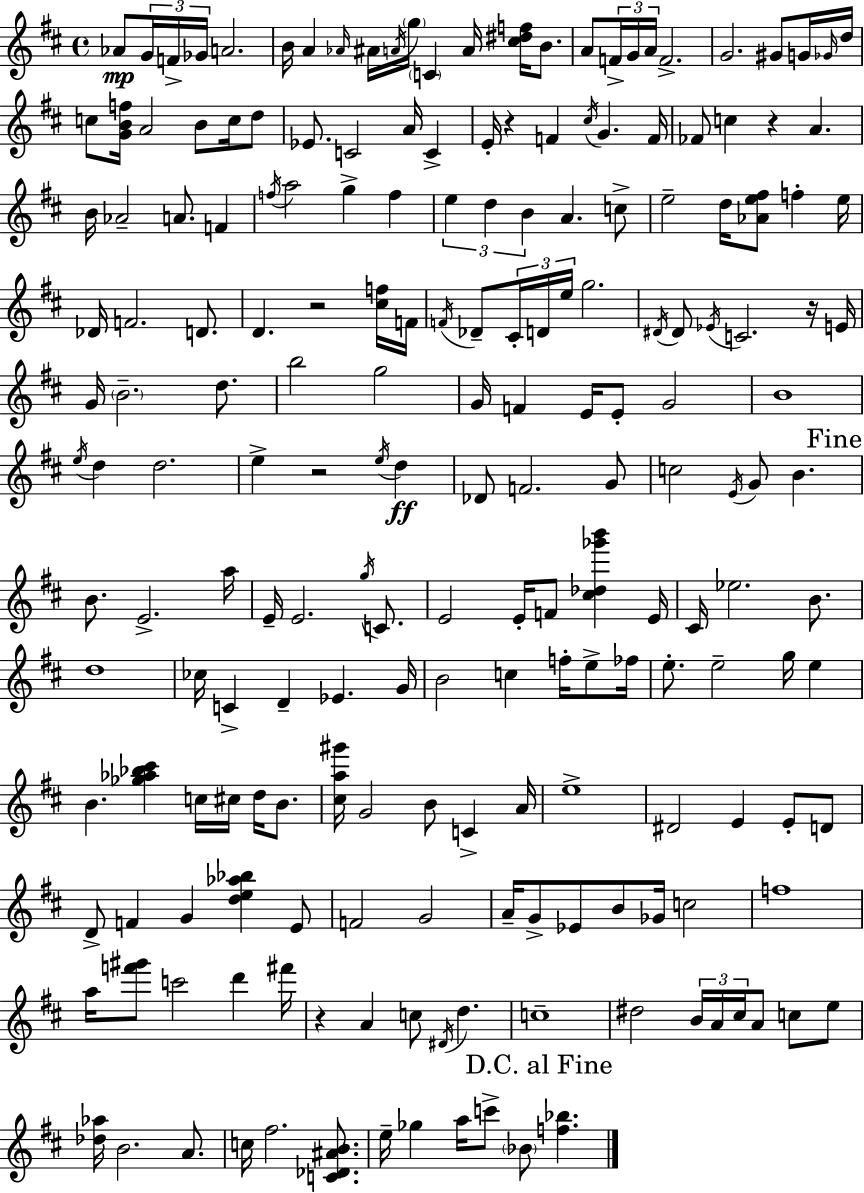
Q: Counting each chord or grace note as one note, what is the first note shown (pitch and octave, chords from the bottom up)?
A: Ab4